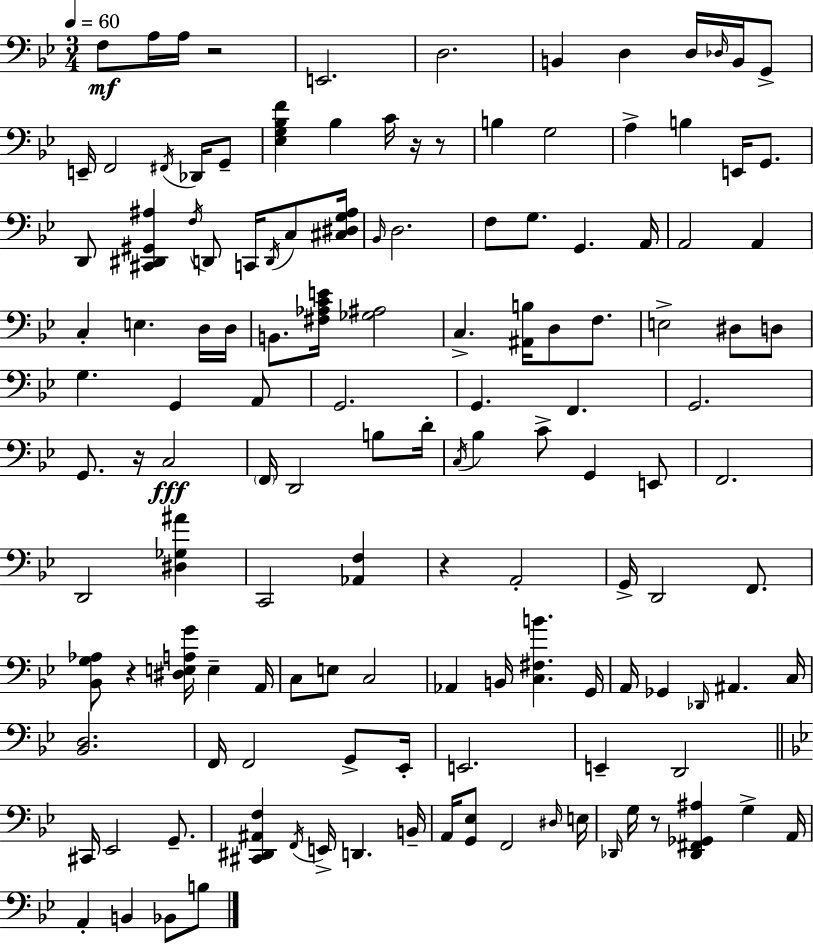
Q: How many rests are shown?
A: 7